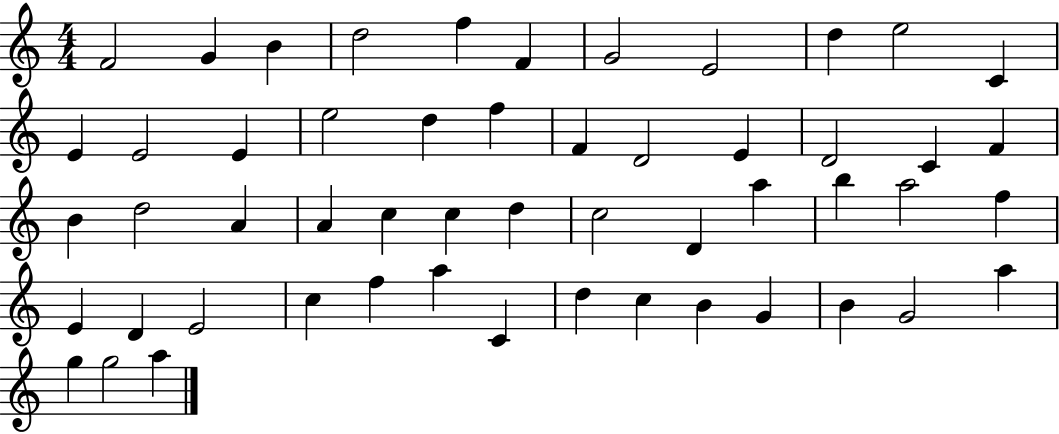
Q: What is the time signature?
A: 4/4